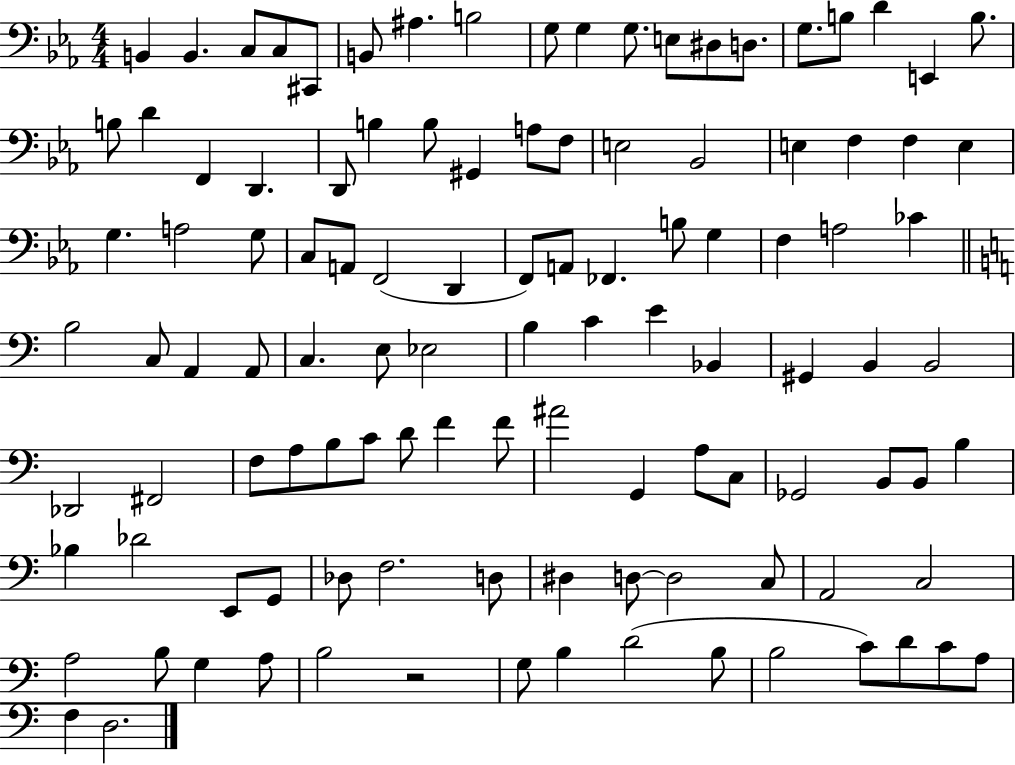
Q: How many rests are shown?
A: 1